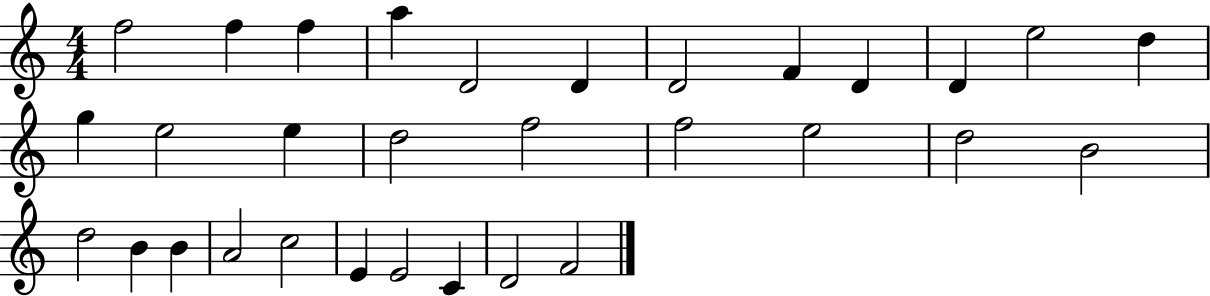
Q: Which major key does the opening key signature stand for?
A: C major